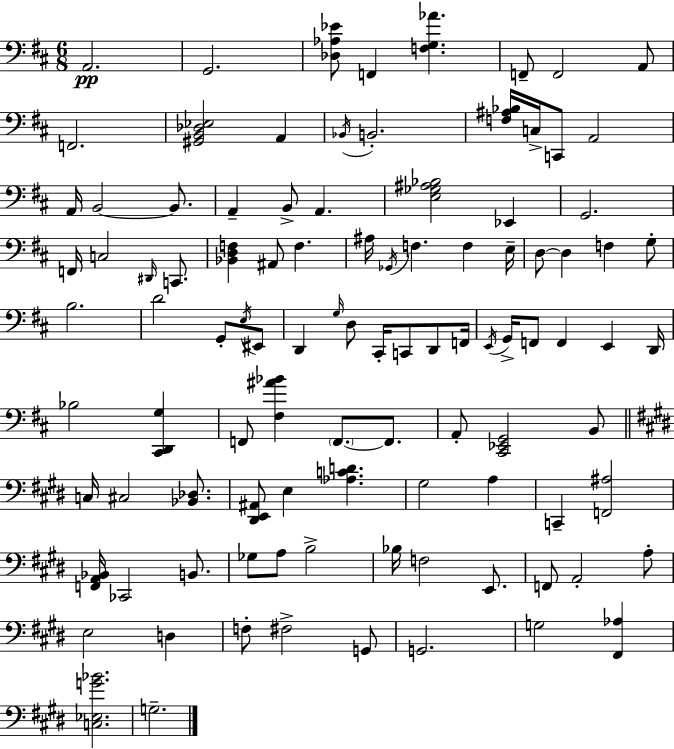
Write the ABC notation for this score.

X:1
T:
M:6/8
L:1/8
K:D clef=bass
!pp!A,,6 | G,,6 | [_D,_A,_E] =F,,2 [=F,G,_A]3 | !tenuto!=F,, =F,,4 A,, |
=F,,6 | [^G,,B,,_D,_E,]4 A,,2 | {/_B,,/2} .=B,,6 | [=F,^A,_B,]/2 !accent!=C,/2 =C,, =A,,4 |
A,,/2 B,,4- B,,3/2 | !tenuto!A,,2 !accent!B,, A,,3 | [E,_G,^A,_B,]4 _E,,2 | G,,6 |
=F,,/2 =C,4 {^D,,/2} =C,,3/2 | [_B,,D,=F,]2 ^A,, =F,3 | ^A,/2 {/_G,,/2} =F,3 =F,2 !tenuto!E,/2 | D,- D,2 =F,2 .G, |
B,6 | D4 .G,, {/E,/2} ^E,, | D,,2 {G,/2} D, .C,,/2 =C,, D,, =F,,/2 | {/E,,/2} !accent!G,,/2 =F,, =F,,2 E,,2 D,,/2 |
_B,4 [C,,D,,G,]2 | =F,, [^F,^A_B]2 =F,,3/2- =F,,3/2 | .A,, [C,,_E,,G,,]4 B,, ||
K:E clef=bass
=C,/2 ^C,4 [_B,,_D,]3/2 | [D,,E,,^A,,] E,2 [_A,=C=D]3 | G,4 A,2 | !tenuto!=C,,2 [=F,,^A,]4 |
[=F,,A,,_B,,]/2 _C,,4 =B,,3/2 | _G, A, !accent!B,4 | _B,/2 =F,4 E,,3/2 | =F,, .A,,4 .A, |
E,4 =D,2 | .=F, !accent!^F,4 =G,, | =G,,6 | =G,4 [F,,_A,]2 |
[=C,_E,=G_B]6 | !tenuto!=G,6 |]